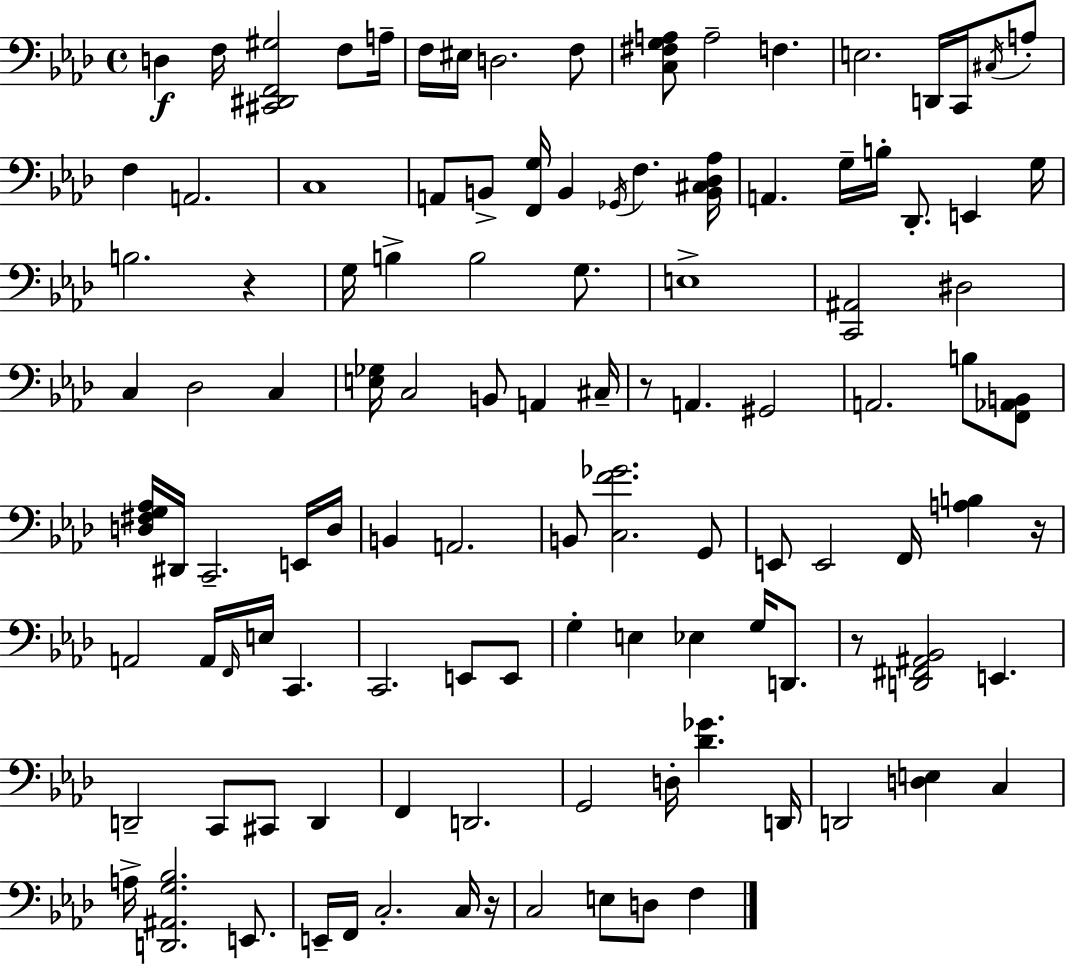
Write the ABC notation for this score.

X:1
T:
M:C
L:1/8
K:Ab clef=bass
!f!=D,2 F,/2 [^C,,^D,,F,,^G,]4 F, !tenuto!=A,/2 | F,/2 ^E,/2 =D,6 F, | [C,^F,G,=A,] !tenuto!=A,4 =F,3 | =E,6 =D,,/2 C,,/2 {/^C,/2} .=A, |
F,2 =A,,6 | C,8 | =A,, !accent!=B,, [F,,G,]/2 =B,,2 {/_G,,/2} F,3 [=B,,^C,D,_A,]/2 | =A,,3 !tenuto!G,/2 .=B,/2 .D,,3/2 =E,,2 G,/2 |
=B,6 z2 | G,/2 !accent!=B,2 =B,4 G,3/2 | !accent!=E,8 | [C,,^A,,]4 ^D,4 |
C,2 D,4 C,2 | [=E,_G,]/2 C,4 =B,, =A,,2 !tenuto!^C,/2 | z =A,,3 ^G,,4 | =A,,6 =B, [F,,_A,,=B,,] |
[=D,^F,G,A,]/2 ^D,,/2 !tenuto!C,,6 =E,,/2 =D,/2 | =B,,2 =A,,6 | =B,, [C,F_G]6 =G,, | =E,, =E,,4 F,,/2 [=A,=B,]2 z/2 |
=A,,4 =A,,/2 {F,,/2} =E,/2 C,,3 | C,,6 =E,, =E,, | .G,2 =E,2 _E,2 G,/2 =D,,3/2 | z [=D,,^F,,^A,,B,,]4 =E,,3 |
!tenuto!=D,,4 C,, ^C,, =D,,2 | F,,2 =D,,6 | G,,4 .=D,/2 [_D_G]3 =D,,/2 | =D,,4 [=D,=E,]2 C,2 |
!accent!=A,/2 [=D,,^A,,G,B,]6 =E,,3/2 | !tenuto!=E,,/2 F,,/2 .C,6 C,/2 z/2 | C,4 =E, =D, F,2 |]